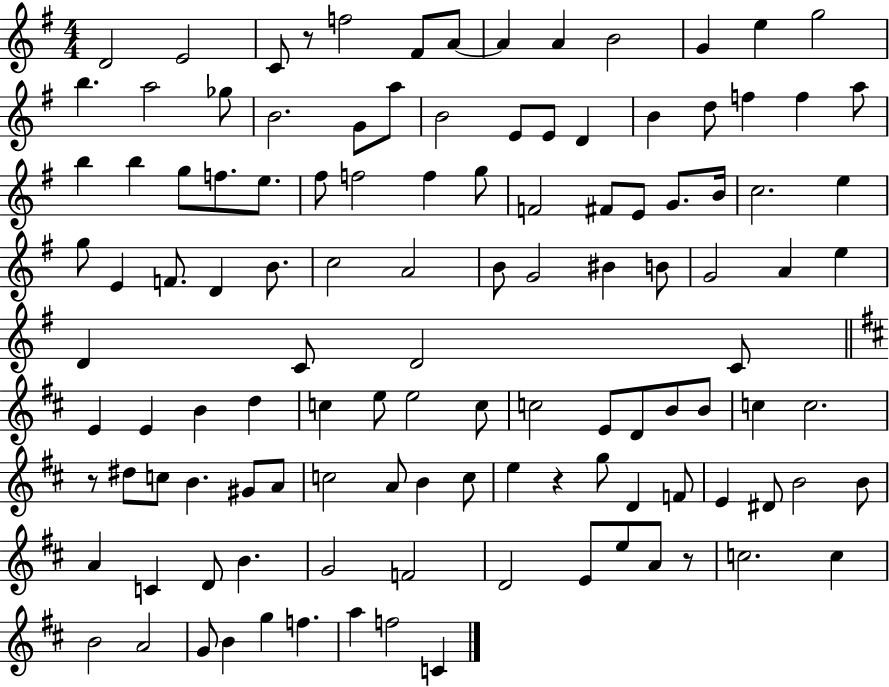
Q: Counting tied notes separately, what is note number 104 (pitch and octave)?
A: C5